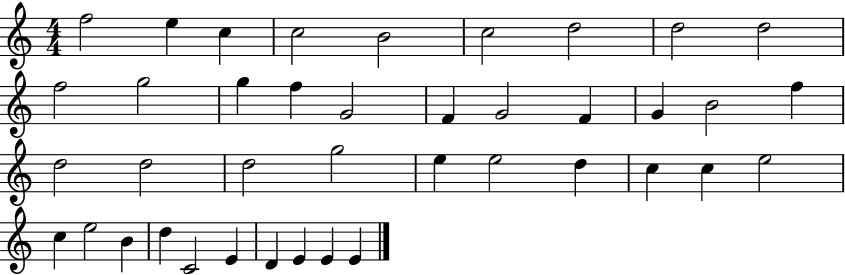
{
  \clef treble
  \numericTimeSignature
  \time 4/4
  \key c \major
  f''2 e''4 c''4 | c''2 b'2 | c''2 d''2 | d''2 d''2 | \break f''2 g''2 | g''4 f''4 g'2 | f'4 g'2 f'4 | g'4 b'2 f''4 | \break d''2 d''2 | d''2 g''2 | e''4 e''2 d''4 | c''4 c''4 e''2 | \break c''4 e''2 b'4 | d''4 c'2 e'4 | d'4 e'4 e'4 e'4 | \bar "|."
}